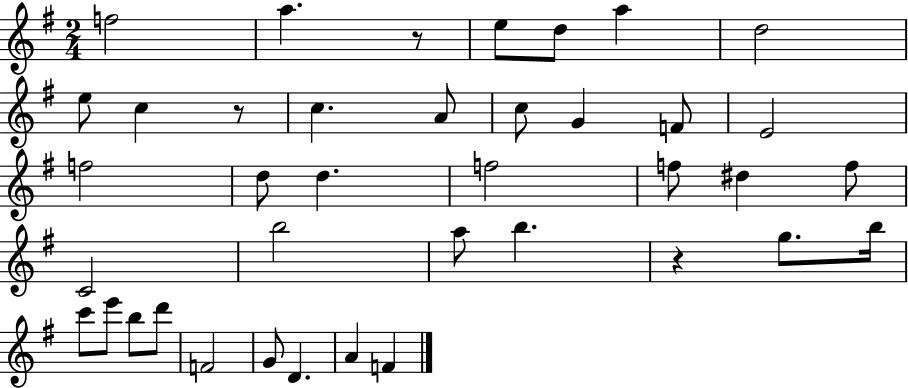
X:1
T:
M:2/4
L:1/8
K:G
=f4 | a3 z | e d a2 | d4 |
e c2 z | c3 A | c G2 =F | E4 |
=f4 | d d3 | =f4 | =f ^d2 =f |
C4 | b4 | a b3 | z2 g3/2 b/2 |
c' e' b d' | =F4 | G D3 | A2 =F2 |]